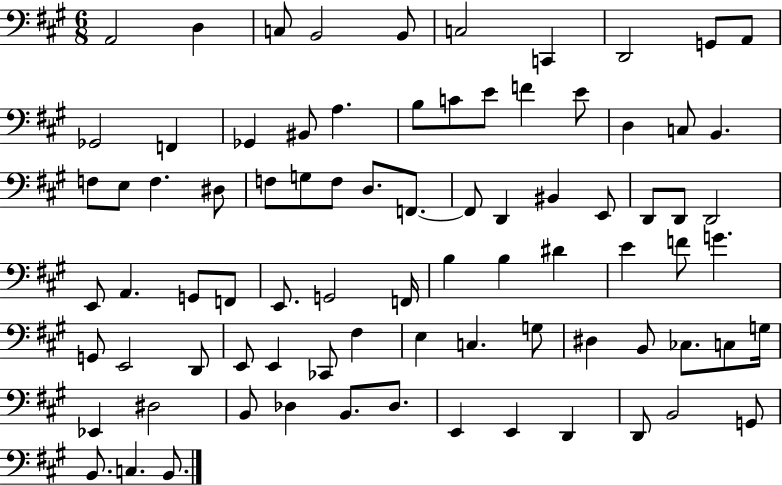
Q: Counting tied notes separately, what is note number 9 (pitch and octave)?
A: G2